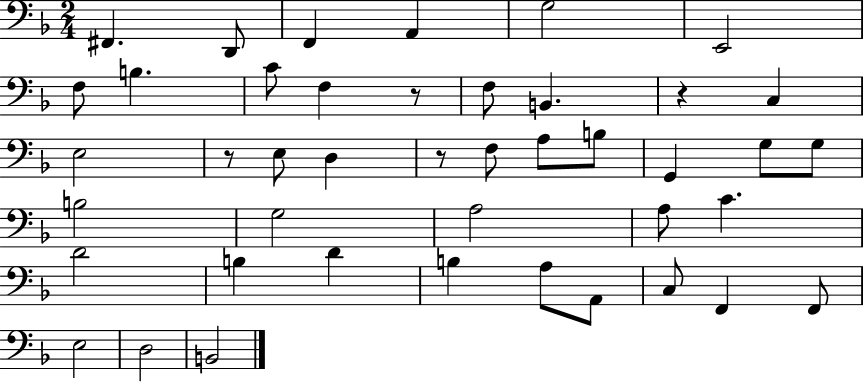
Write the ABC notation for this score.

X:1
T:
M:2/4
L:1/8
K:F clef=bass
^F,,3 D,, | F,,2 A,,2 | G,4 | E,,4 |
F, =B,3 | C F,2 z | F, =B,,3 | z2 C,2 |
E,4 | z E, D,2 | z F, A, =B, | G,,2 G, G, |
=B,4 | G,4 | A,4 | A, C3 |
D4 | =B,2 D2 | =B,2 A, A,, | C, F,,2 F,, |
E,4 | D,4 | =B,,4 |]